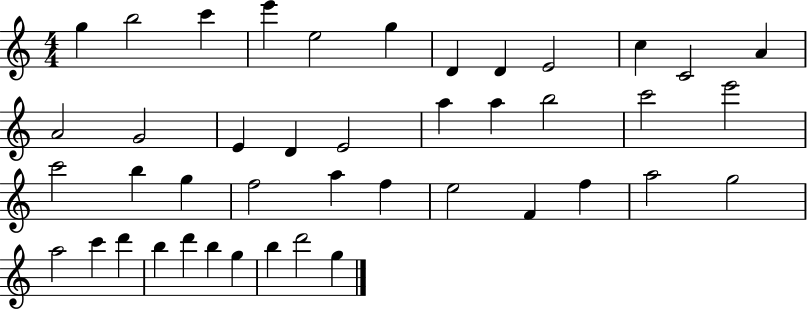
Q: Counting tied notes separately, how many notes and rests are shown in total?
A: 43